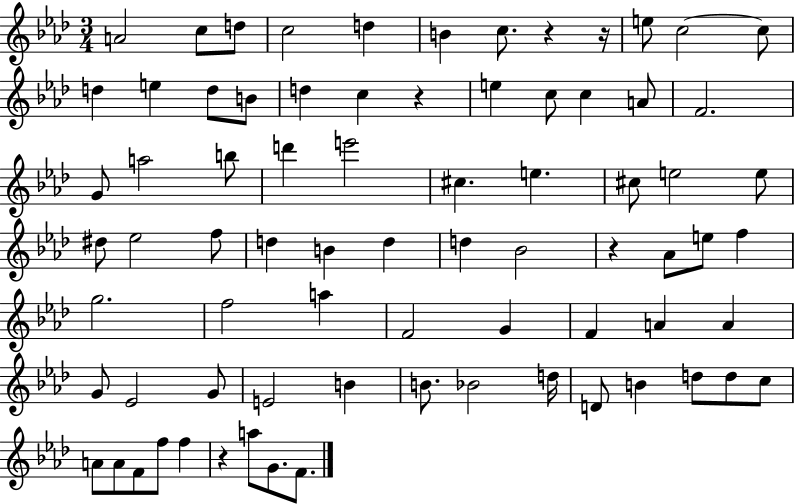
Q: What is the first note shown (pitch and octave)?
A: A4